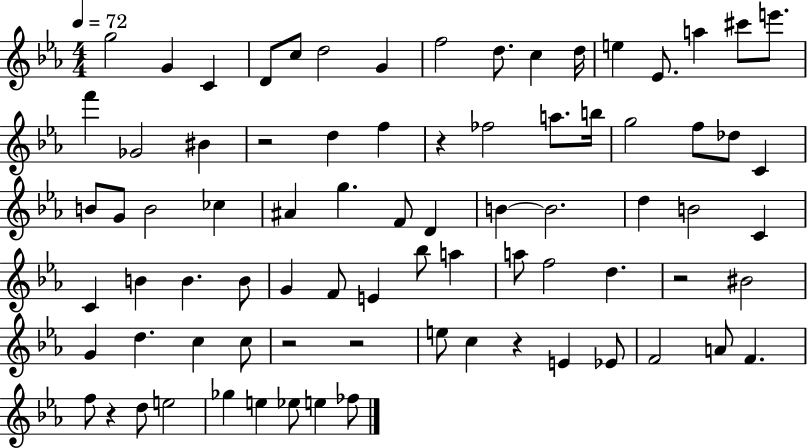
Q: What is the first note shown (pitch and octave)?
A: G5